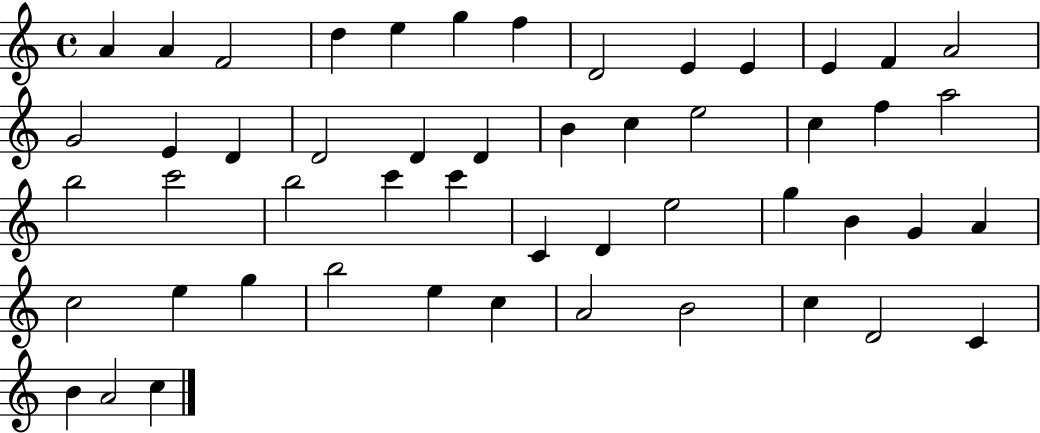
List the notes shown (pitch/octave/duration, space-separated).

A4/q A4/q F4/h D5/q E5/q G5/q F5/q D4/h E4/q E4/q E4/q F4/q A4/h G4/h E4/q D4/q D4/h D4/q D4/q B4/q C5/q E5/h C5/q F5/q A5/h B5/h C6/h B5/h C6/q C6/q C4/q D4/q E5/h G5/q B4/q G4/q A4/q C5/h E5/q G5/q B5/h E5/q C5/q A4/h B4/h C5/q D4/h C4/q B4/q A4/h C5/q